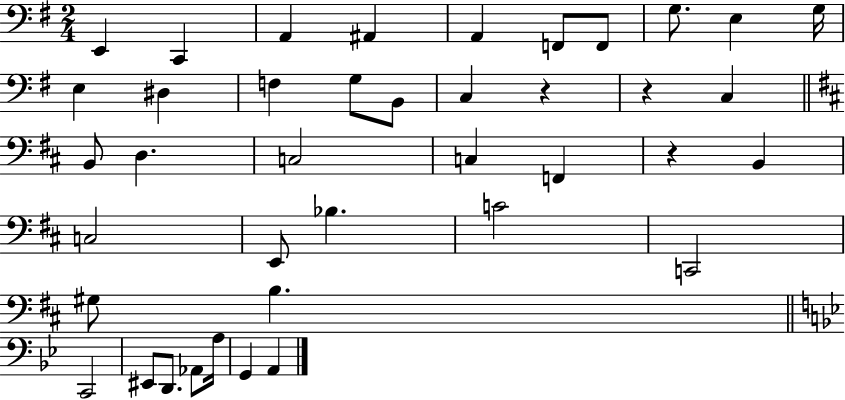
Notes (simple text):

E2/q C2/q A2/q A#2/q A2/q F2/e F2/e G3/e. E3/q G3/s E3/q D#3/q F3/q G3/e B2/e C3/q R/q R/q C3/q B2/e D3/q. C3/h C3/q F2/q R/q B2/q C3/h E2/e Bb3/q. C4/h C2/h G#3/e B3/q. C2/h E#2/e D2/e. Ab2/e A3/s G2/q A2/q